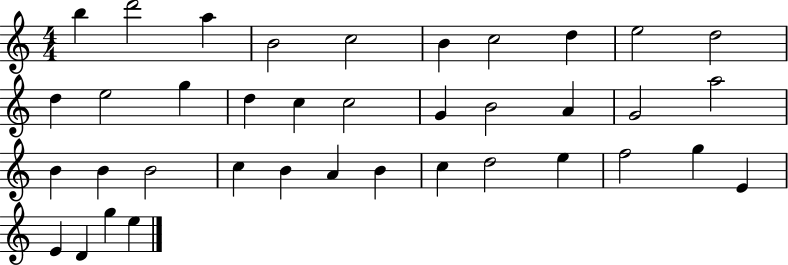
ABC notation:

X:1
T:
M:4/4
L:1/8
K:C
b2 d'4 a2 | B4 c4 | B2 c4 d2 | e4 d4 |
d2 e4 g2 | d2 c2 c4 | G2 B4 A2 | G4 a4 |
B2 B2 B4 | c2 B2 A2 B2 | c2 d4 e2 | f4 g2 E2 |
E2 D2 g2 e2 |]